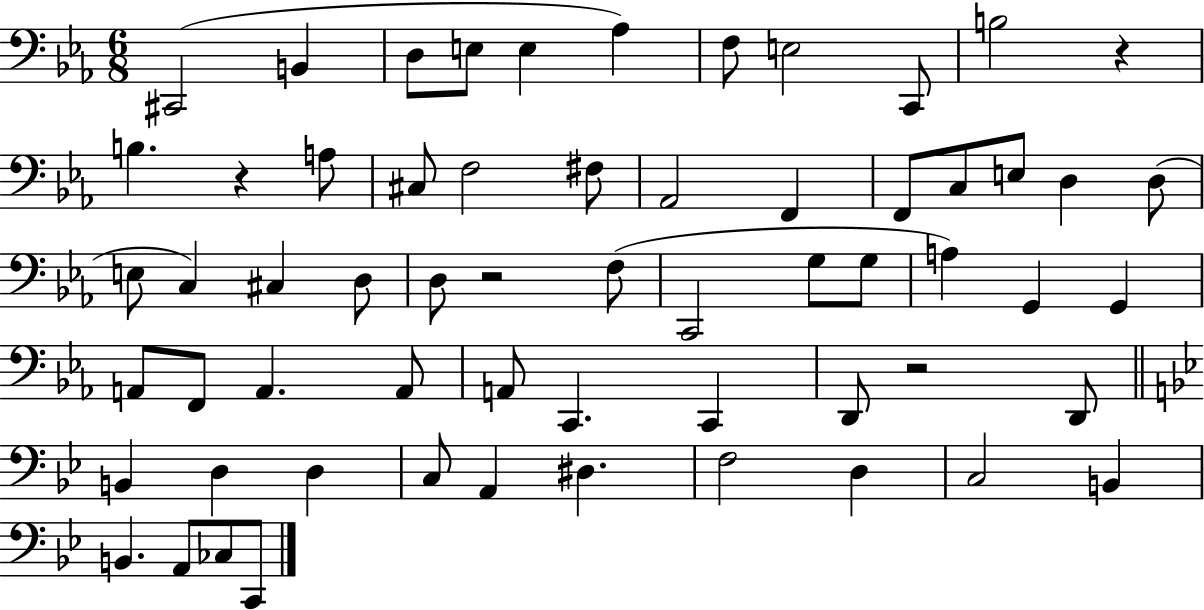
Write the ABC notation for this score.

X:1
T:
M:6/8
L:1/8
K:Eb clef=bass
(^C,,4 =B,,2 | D, =E, =E,2 A,2) | F, =E,4 C,, | =B,4 z2 |
=B,3 z2 =A, | ^C, F,4 ^F, | A,,4 F,,2 | F,, C, =E, D,2 (D, |
=E, C,2) ^C,2 D, | D, z4 (F, | C,,4 G, G, | =A,2) G,,2 G,,2 |
=A,, F,, =A,,3 =A,, | =A,, C,,3 C,,2 | D,, z4 D,, ||
K:Bb clef=bass
=B,,2 D,2 D,2 | C, A,,2 ^D,3 | F,4 D,2 | C,4 =B,,2 |
=B,,3 A,, _C, =C,, |]